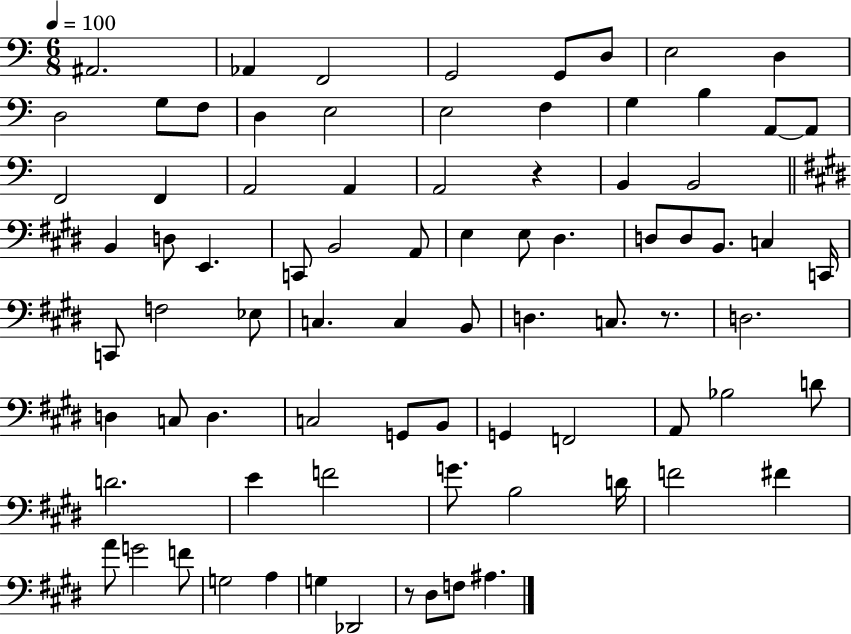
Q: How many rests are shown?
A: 3